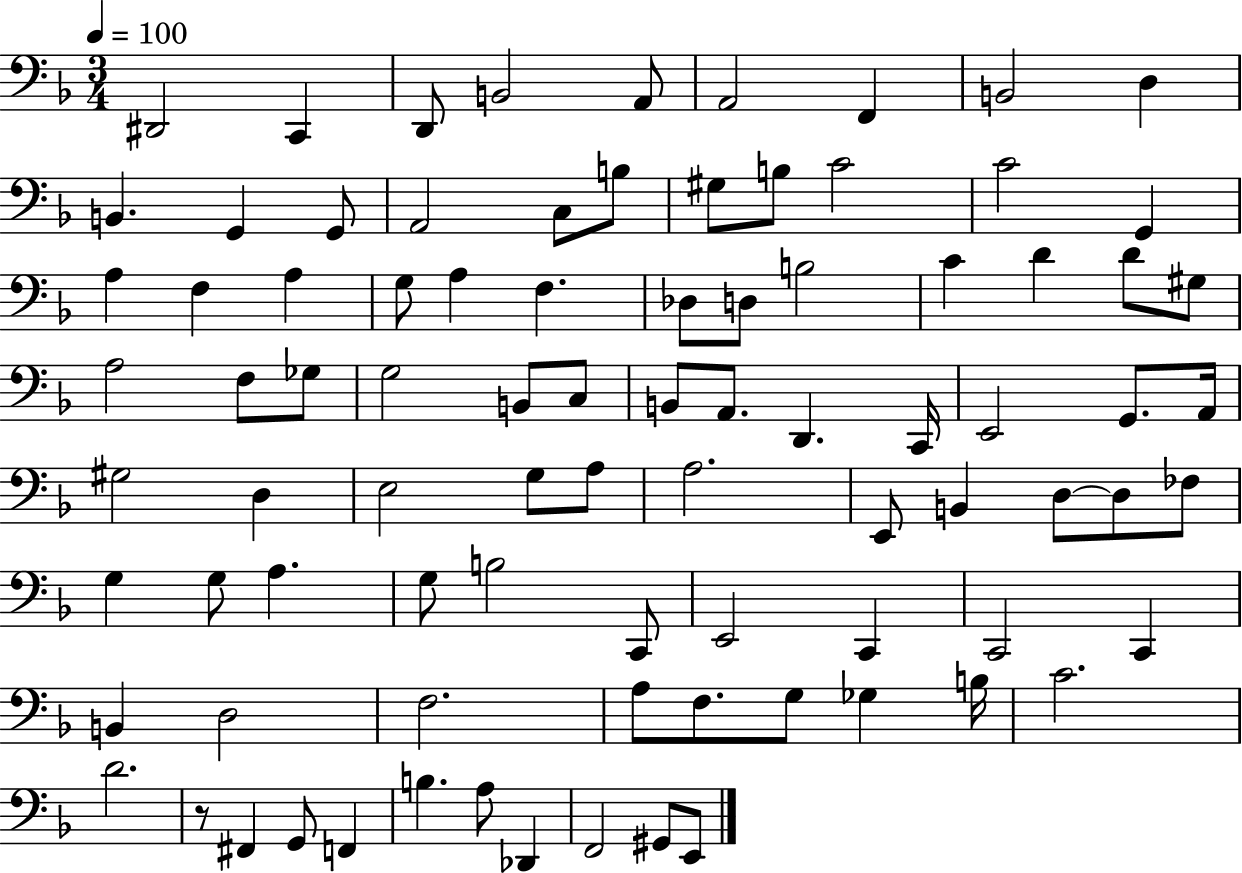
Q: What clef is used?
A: bass